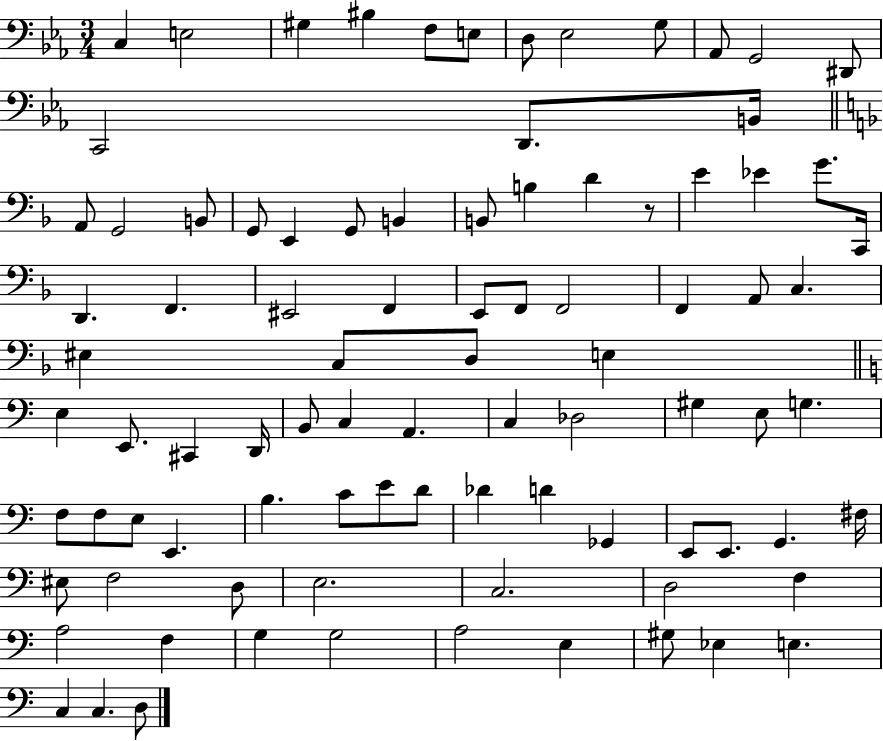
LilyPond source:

{
  \clef bass
  \numericTimeSignature
  \time 3/4
  \key ees \major
  c4 e2 | gis4 bis4 f8 e8 | d8 ees2 g8 | aes,8 g,2 dis,8 | \break c,2 d,8. b,16 | \bar "||" \break \key f \major a,8 g,2 b,8 | g,8 e,4 g,8 b,4 | b,8 b4 d'4 r8 | e'4 ees'4 g'8. c,16 | \break d,4. f,4. | eis,2 f,4 | e,8 f,8 f,2 | f,4 a,8 c4. | \break eis4 c8 d8 e4 | \bar "||" \break \key a \minor e4 e,8. cis,4 d,16 | b,8 c4 a,4. | c4 des2 | gis4 e8 g4. | \break f8 f8 e8 e,4. | b4. c'8 e'8 d'8 | des'4 d'4 ges,4 | e,8 e,8. g,4. fis16 | \break eis8 f2 d8 | e2. | c2. | d2 f4 | \break a2 f4 | g4 g2 | a2 e4 | gis8 ees4 e4. | \break c4 c4. d8 | \bar "|."
}